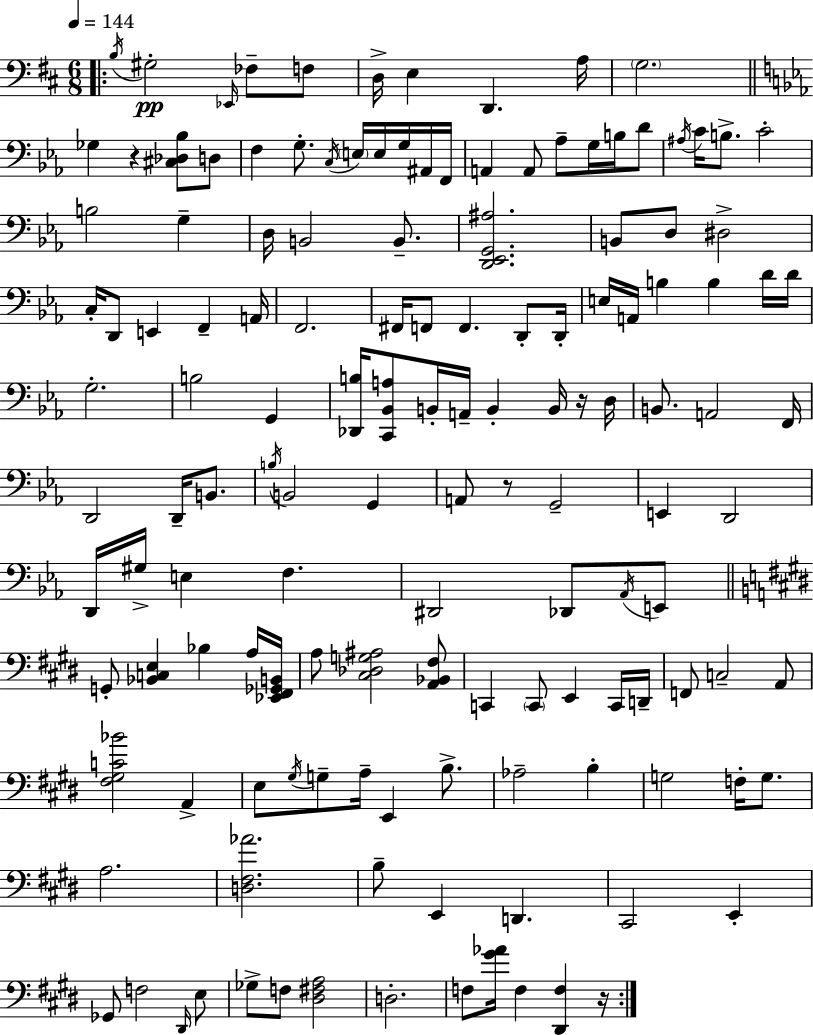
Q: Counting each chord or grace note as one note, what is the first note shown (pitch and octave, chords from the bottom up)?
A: B3